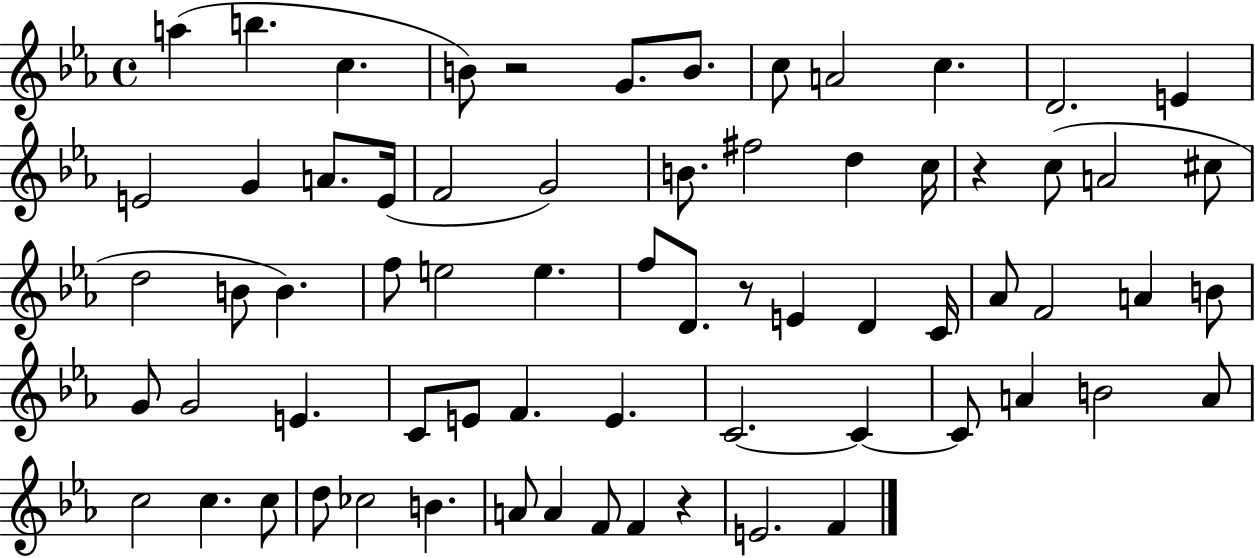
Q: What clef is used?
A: treble